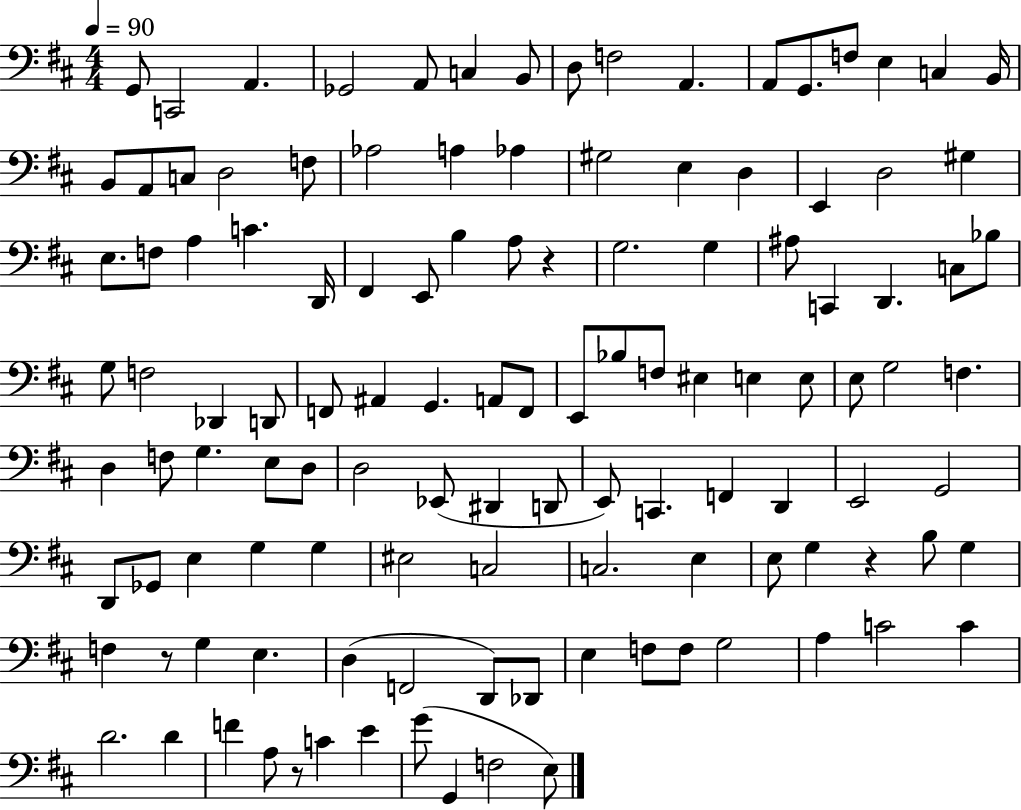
G2/e C2/h A2/q. Gb2/h A2/e C3/q B2/e D3/e F3/h A2/q. A2/e G2/e. F3/e E3/q C3/q B2/s B2/e A2/e C3/e D3/h F3/e Ab3/h A3/q Ab3/q G#3/h E3/q D3/q E2/q D3/h G#3/q E3/e. F3/e A3/q C4/q. D2/s F#2/q E2/e B3/q A3/e R/q G3/h. G3/q A#3/e C2/q D2/q. C3/e Bb3/e G3/e F3/h Db2/q D2/e F2/e A#2/q G2/q. A2/e F2/e E2/e Bb3/e F3/e E#3/q E3/q E3/e E3/e G3/h F3/q. D3/q F3/e G3/q. E3/e D3/e D3/h Eb2/e D#2/q D2/e E2/e C2/q. F2/q D2/q E2/h G2/h D2/e Gb2/e E3/q G3/q G3/q E#3/h C3/h C3/h. E3/q E3/e G3/q R/q B3/e G3/q F3/q R/e G3/q E3/q. D3/q F2/h D2/e Db2/e E3/q F3/e F3/e G3/h A3/q C4/h C4/q D4/h. D4/q F4/q A3/e R/e C4/q E4/q G4/e G2/q F3/h E3/e